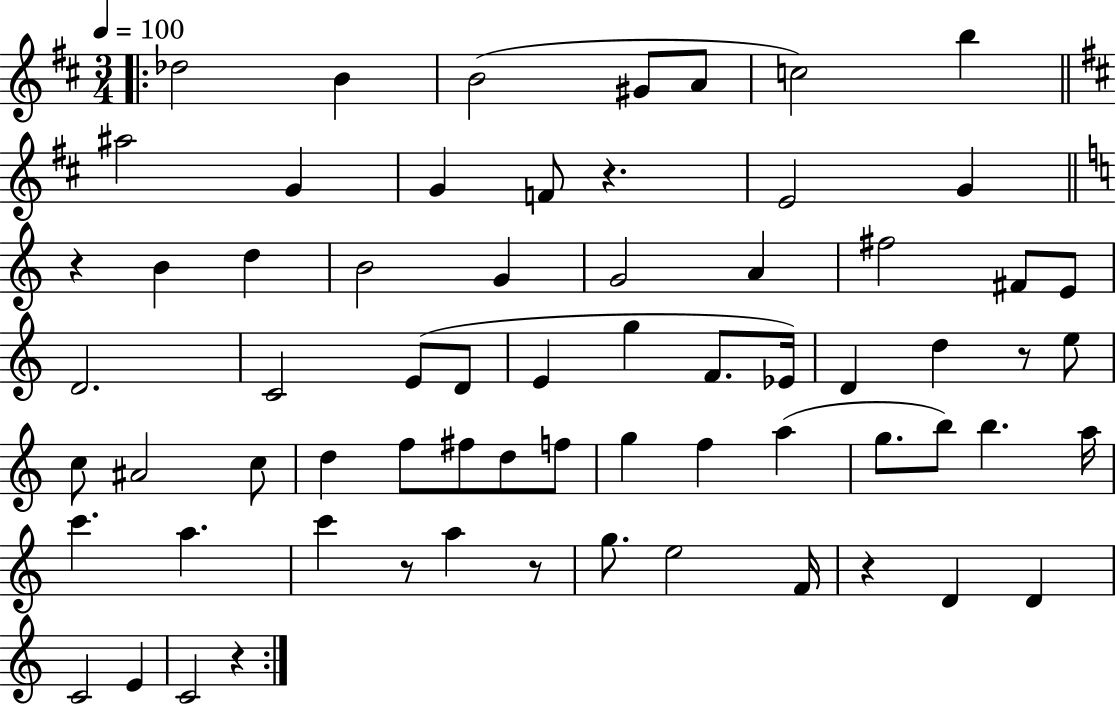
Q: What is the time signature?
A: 3/4